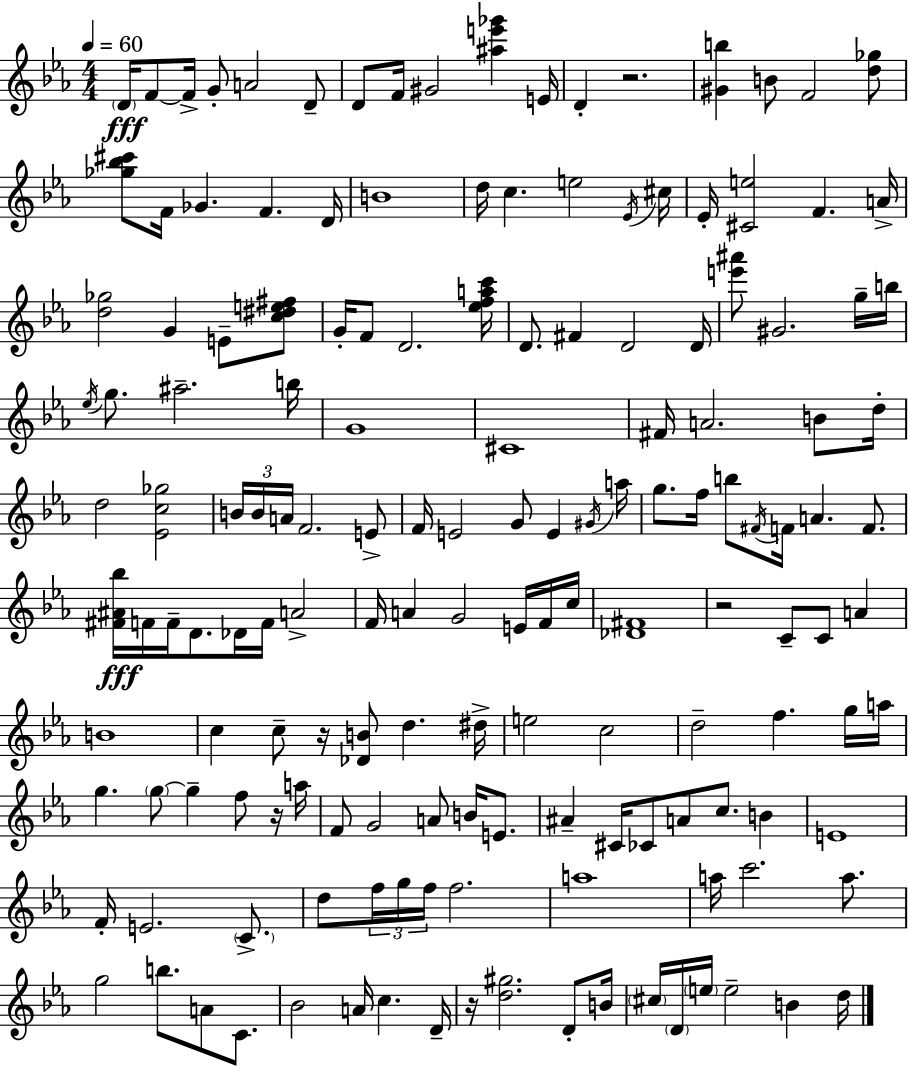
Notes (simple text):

D4/s F4/e F4/s G4/e A4/h D4/e D4/e F4/s G#4/h [A#5,E6,Gb6]/q E4/s D4/q R/h. [G#4,B5]/q B4/e F4/h [D5,Gb5]/e [Gb5,Bb5,C#6]/e F4/s Gb4/q. F4/q. D4/s B4/w D5/s C5/q. E5/h {Eb4/s} C#5/s Eb4/s [C#4,E5]/h F4/q. A4/s [D5,Gb5]/h G4/q E4/e [C5,D#5,E5,F#5]/e G4/s F4/e D4/h. [Eb5,F5,A5,C6]/s D4/e. F#4/q D4/h D4/s [E6,A#6]/e G#4/h. G5/s B5/s {Eb5/s} G5/e. A#5/h. B5/s G4/w C#4/w F#4/s A4/h. B4/e D5/s D5/h [Eb4,C5,Gb5]/h 3(B4/s B4/s A4/s) F4/h. E4/e F4/s E4/h G4/e E4/q {G#4/s} A5/s G5/e. F5/s B5/e {F#4/s} F4/s A4/q. F4/e. [F#4,A#4,Bb5]/s F4/s F4/s D4/e. Db4/s F4/s A4/h F4/s A4/q G4/h E4/s F4/s C5/s [Db4,F#4]/w R/h C4/e C4/e A4/q B4/w C5/q C5/e R/s [Db4,B4]/e D5/q. D#5/s E5/h C5/h D5/h F5/q. G5/s A5/s G5/q. G5/e G5/q F5/e R/s A5/s F4/e G4/h A4/e B4/s E4/e. A#4/q C#4/s Cb4/e A4/e C5/e. B4/q E4/w F4/s E4/h. C4/e. D5/e 3(F5/s G5/s F5/s) F5/h. A5/w A5/s C6/h. A5/e. G5/h B5/e. A4/e C4/e. Bb4/h A4/s C5/q. D4/s R/s [D5,G#5]/h. D4/e B4/s C#5/s D4/s E5/s E5/h B4/q D5/s